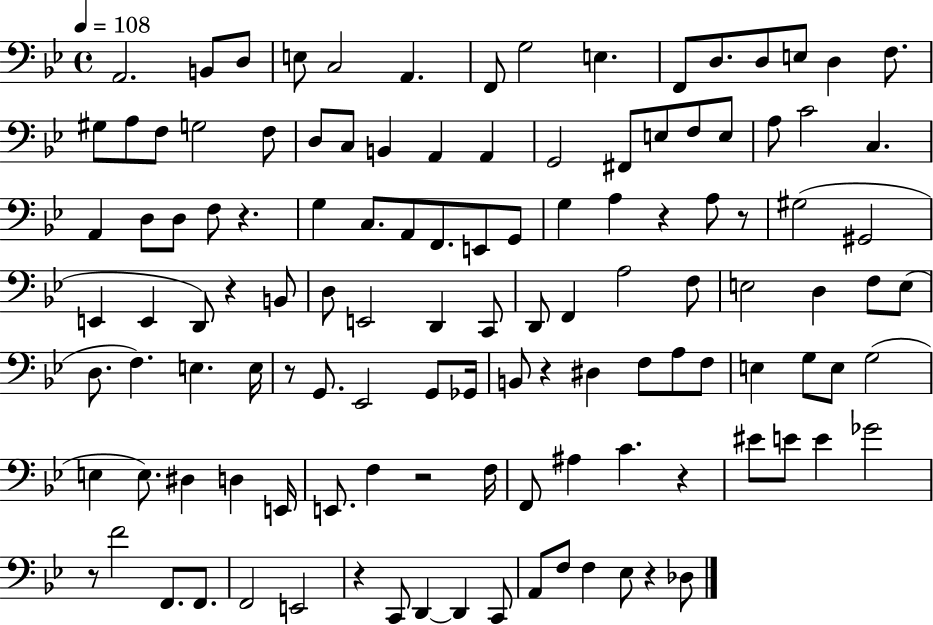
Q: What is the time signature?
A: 4/4